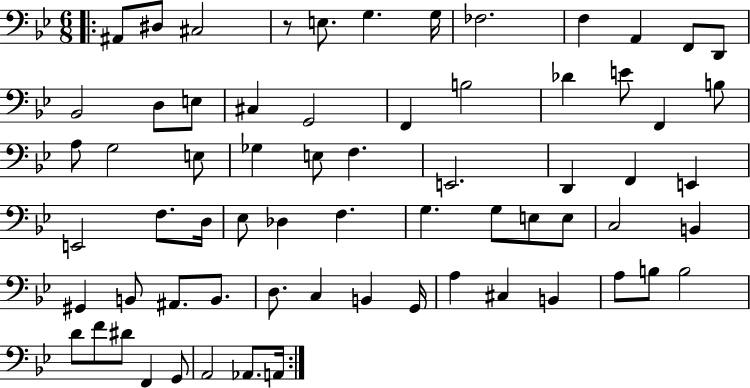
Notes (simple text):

A#2/e D#3/e C#3/h R/e E3/e. G3/q. G3/s Fb3/h. F3/q A2/q F2/e D2/e Bb2/h D3/e E3/e C#3/q G2/h F2/q B3/h Db4/q E4/e F2/q B3/e A3/e G3/h E3/e Gb3/q E3/e F3/q. E2/h. D2/q F2/q E2/q E2/h F3/e. D3/s Eb3/e Db3/q F3/q. G3/q. G3/e E3/e E3/e C3/h B2/q G#2/q B2/e A#2/e. B2/e. D3/e. C3/q B2/q G2/s A3/q C#3/q B2/q A3/e B3/e B3/h D4/e F4/e D#4/e F2/q G2/e A2/h Ab2/e. A2/s